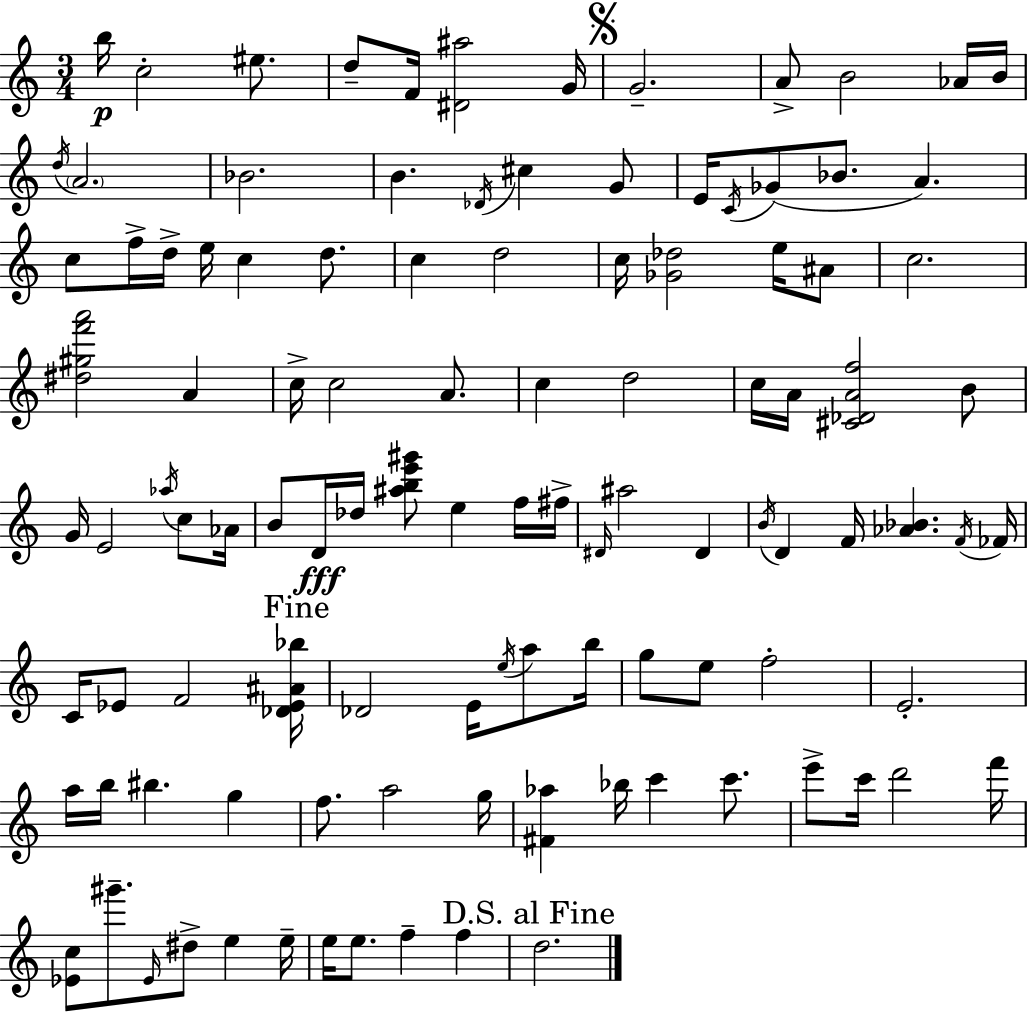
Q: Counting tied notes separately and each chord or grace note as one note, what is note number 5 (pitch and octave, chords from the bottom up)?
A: F4